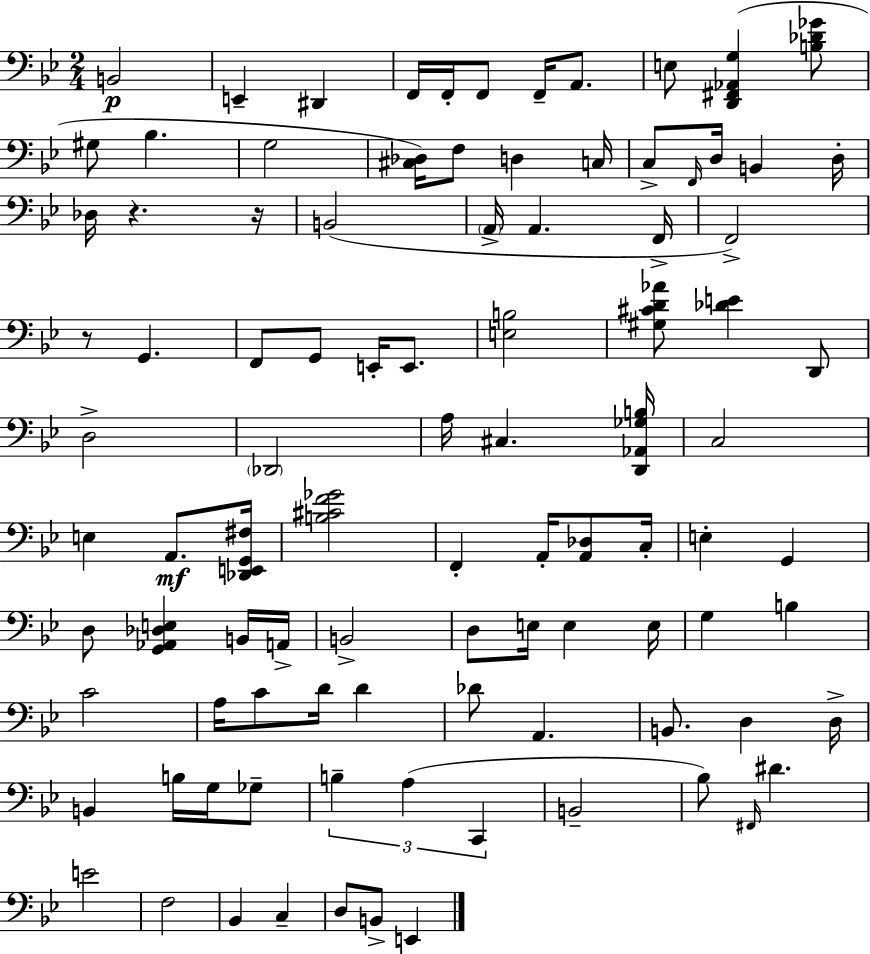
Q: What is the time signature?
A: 2/4